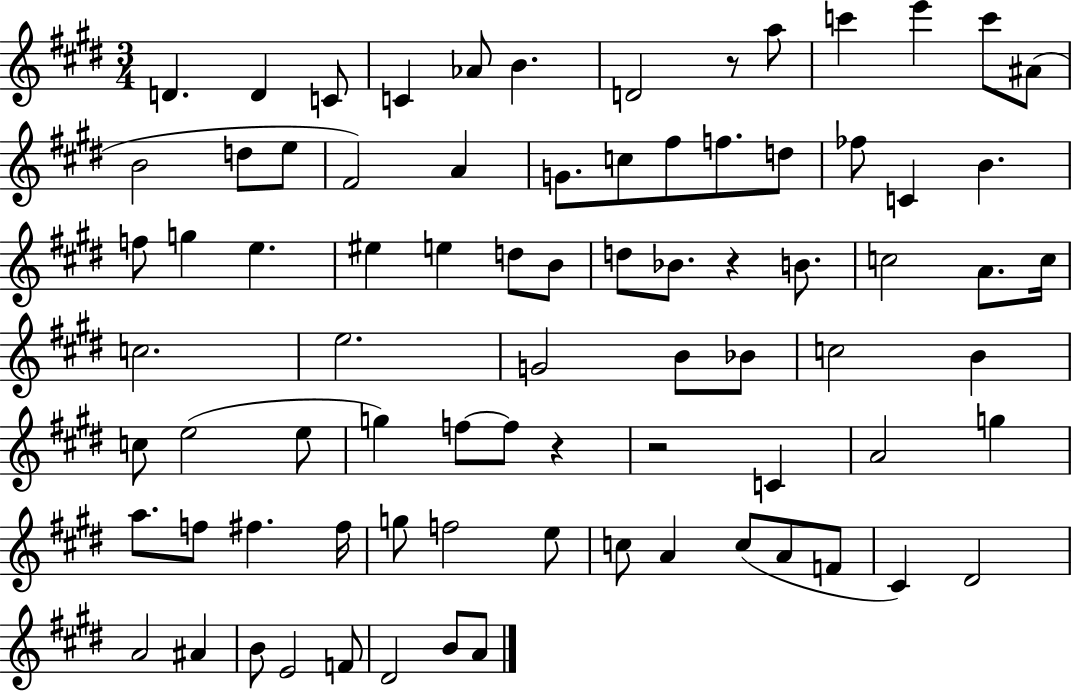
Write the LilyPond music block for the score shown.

{
  \clef treble
  \numericTimeSignature
  \time 3/4
  \key e \major
  d'4. d'4 c'8 | c'4 aes'8 b'4. | d'2 r8 a''8 | c'''4 e'''4 c'''8 ais'8( | \break b'2 d''8 e''8 | fis'2) a'4 | g'8. c''8 fis''8 f''8. d''8 | fes''8 c'4 b'4. | \break f''8 g''4 e''4. | eis''4 e''4 d''8 b'8 | d''8 bes'8. r4 b'8. | c''2 a'8. c''16 | \break c''2. | e''2. | g'2 b'8 bes'8 | c''2 b'4 | \break c''8 e''2( e''8 | g''4) f''8~ f''8 r4 | r2 c'4 | a'2 g''4 | \break a''8. f''8 fis''4. fis''16 | g''8 f''2 e''8 | c''8 a'4 c''8( a'8 f'8 | cis'4) dis'2 | \break a'2 ais'4 | b'8 e'2 f'8 | dis'2 b'8 a'8 | \bar "|."
}